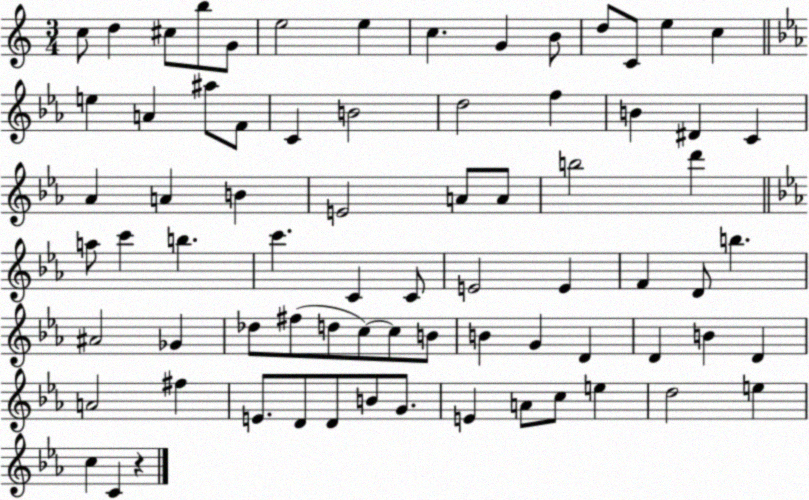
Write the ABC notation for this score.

X:1
T:
M:3/4
L:1/8
K:C
c d2 ^c b G | e4 e2 | c3 G2 B | d C e2 c2 ||
K:Eb
=e2 =A2 ^a F | C2 =B4 | d4 f2 | =B2 ^D2 C2 |
A2 =A2 =B2 | =E4 =A =A | =b4 d'2 ||
K:Cm
=a c'2 =b3 | c'3 C2 C | =E4 =E2 | F2 D =b3 |
^A4 _G2 | _d (^f =d c-) c =B | =B2 G2 D2 | D2 =B2 D2 |
=A4 ^f2 | =E3/2 D D =B G3/2 | =E2 =A c =e2 | d4 =e2 |
c2 C2 z2 |]